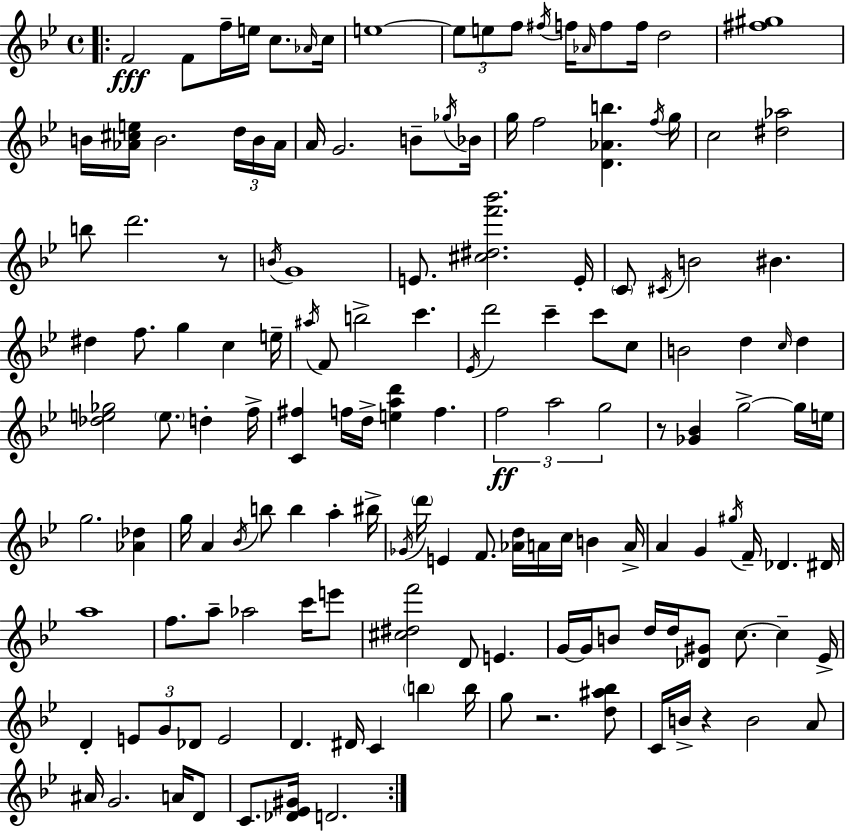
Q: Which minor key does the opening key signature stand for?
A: G minor